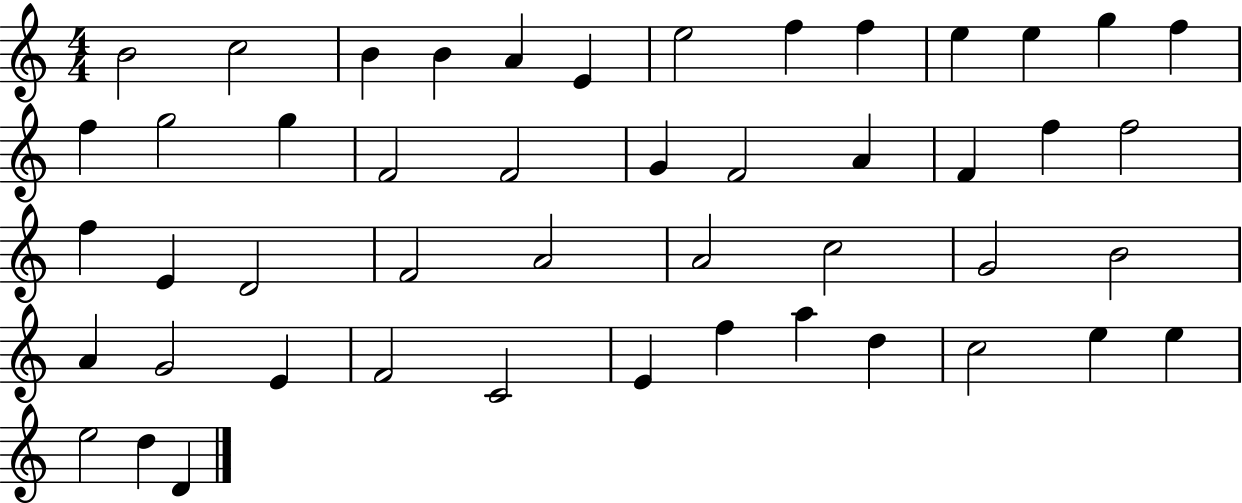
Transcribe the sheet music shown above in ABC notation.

X:1
T:
M:4/4
L:1/8
K:C
B4 c4 | B2 B2 A2 E2 | e4 f2 f2 | e2 e2 g2 f2 |
f2 g4 g2 | F4 F4 | G2 F4 A2 | F2 f2 f4 |
f2 E2 D4 | F4 A4 | A4 c4 | G4 B4 |
A2 G4 E2 | F4 C4 | E2 f2 a2 d2 | c4 e2 e2 |
e4 d2 D2 |]